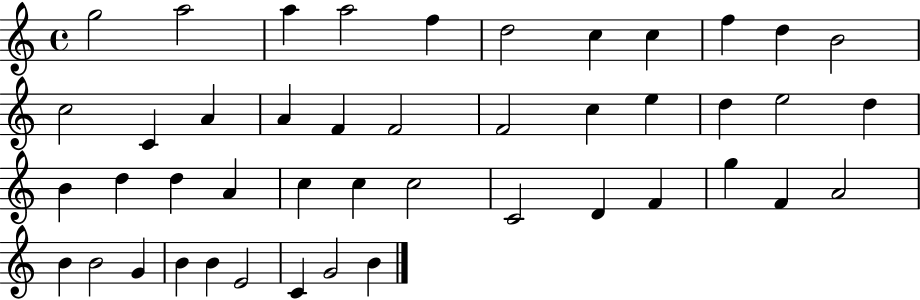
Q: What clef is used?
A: treble